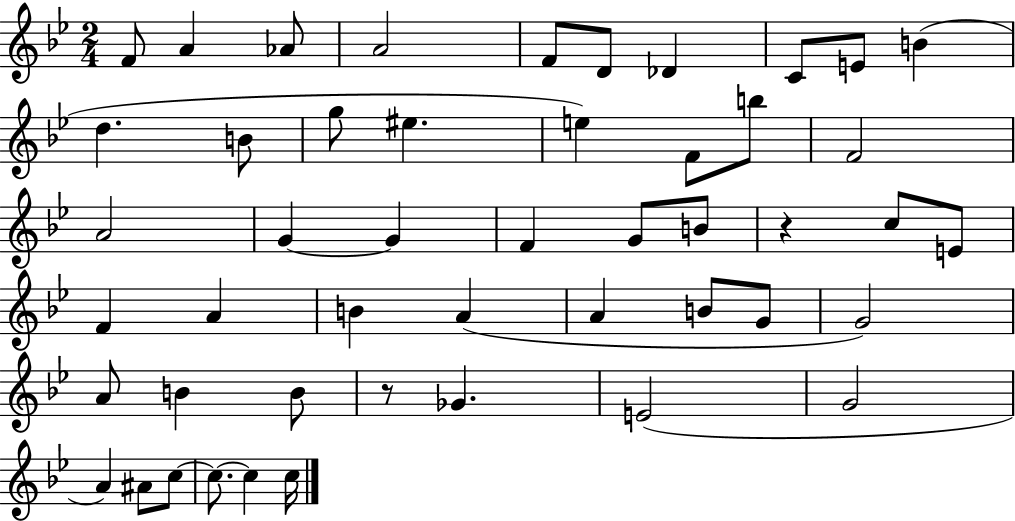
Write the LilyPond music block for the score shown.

{
  \clef treble
  \numericTimeSignature
  \time 2/4
  \key bes \major
  f'8 a'4 aes'8 | a'2 | f'8 d'8 des'4 | c'8 e'8 b'4( | \break d''4. b'8 | g''8 eis''4. | e''4) f'8 b''8 | f'2 | \break a'2 | g'4~ g'4 | f'4 g'8 b'8 | r4 c''8 e'8 | \break f'4 a'4 | b'4 a'4( | a'4 b'8 g'8 | g'2) | \break a'8 b'4 b'8 | r8 ges'4. | e'2( | g'2 | \break a'4) ais'8 c''8~ | c''8.~ c''4 c''16 | \bar "|."
}